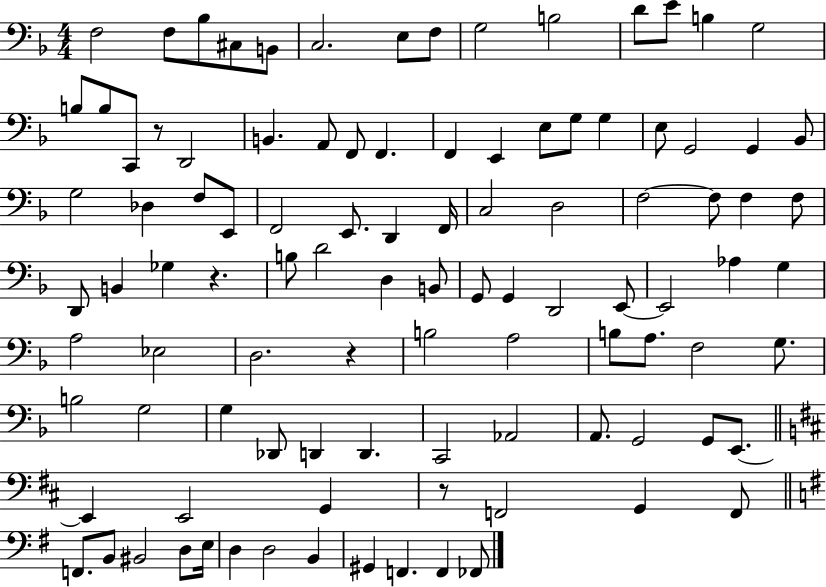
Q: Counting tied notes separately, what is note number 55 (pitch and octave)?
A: D2